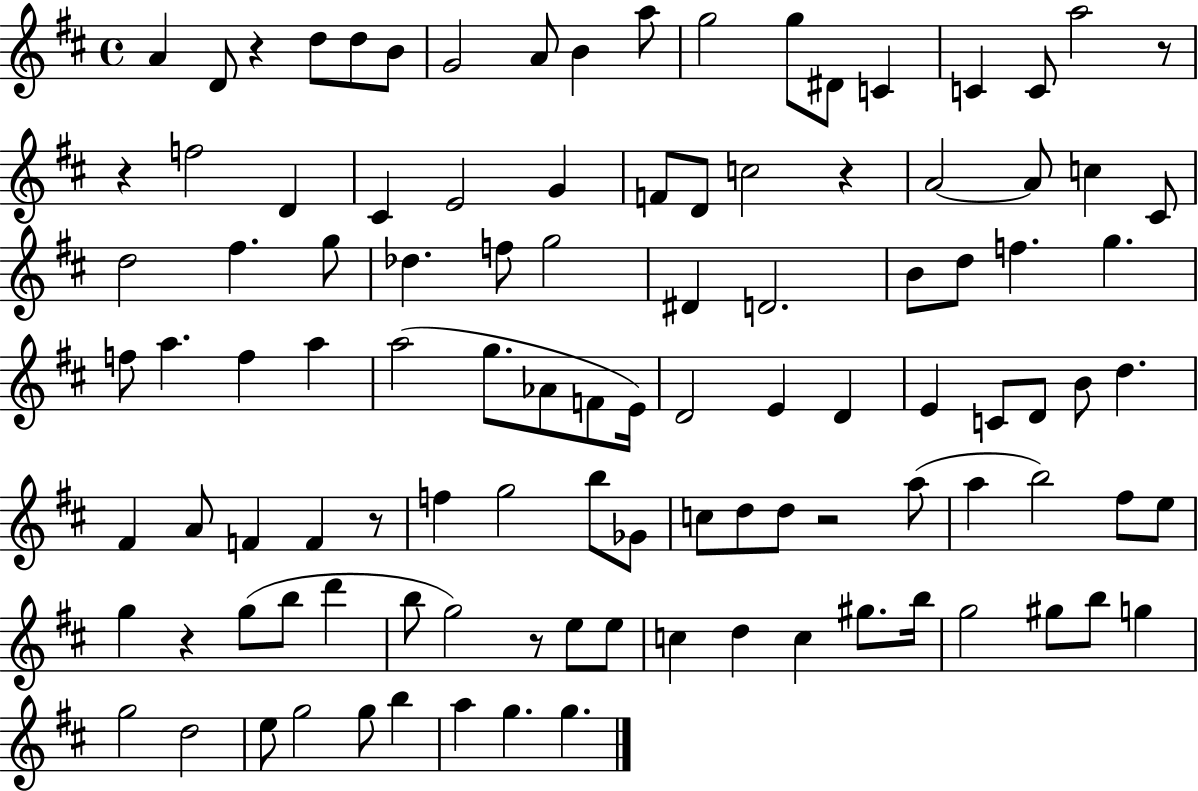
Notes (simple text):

A4/q D4/e R/q D5/e D5/e B4/e G4/h A4/e B4/q A5/e G5/h G5/e D#4/e C4/q C4/q C4/e A5/h R/e R/q F5/h D4/q C#4/q E4/h G4/q F4/e D4/e C5/h R/q A4/h A4/e C5/q C#4/e D5/h F#5/q. G5/e Db5/q. F5/e G5/h D#4/q D4/h. B4/e D5/e F5/q. G5/q. F5/e A5/q. F5/q A5/q A5/h G5/e. Ab4/e F4/e E4/s D4/h E4/q D4/q E4/q C4/e D4/e B4/e D5/q. F#4/q A4/e F4/q F4/q R/e F5/q G5/h B5/e Gb4/e C5/e D5/e D5/e R/h A5/e A5/q B5/h F#5/e E5/e G5/q R/q G5/e B5/e D6/q B5/e G5/h R/e E5/e E5/e C5/q D5/q C5/q G#5/e. B5/s G5/h G#5/e B5/e G5/q G5/h D5/h E5/e G5/h G5/e B5/q A5/q G5/q. G5/q.